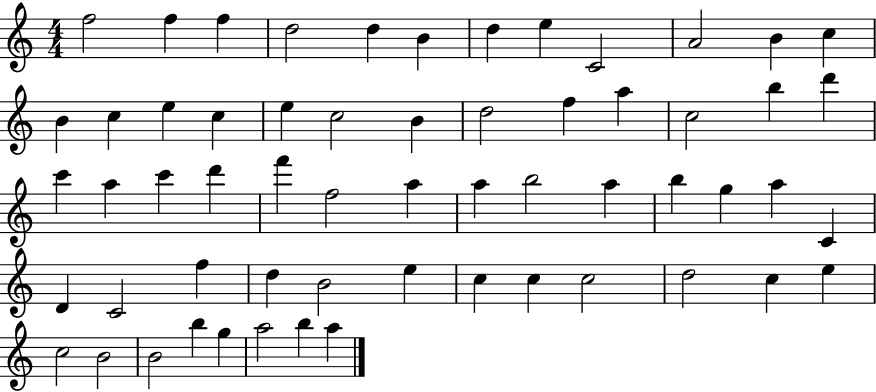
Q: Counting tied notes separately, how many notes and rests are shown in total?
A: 59